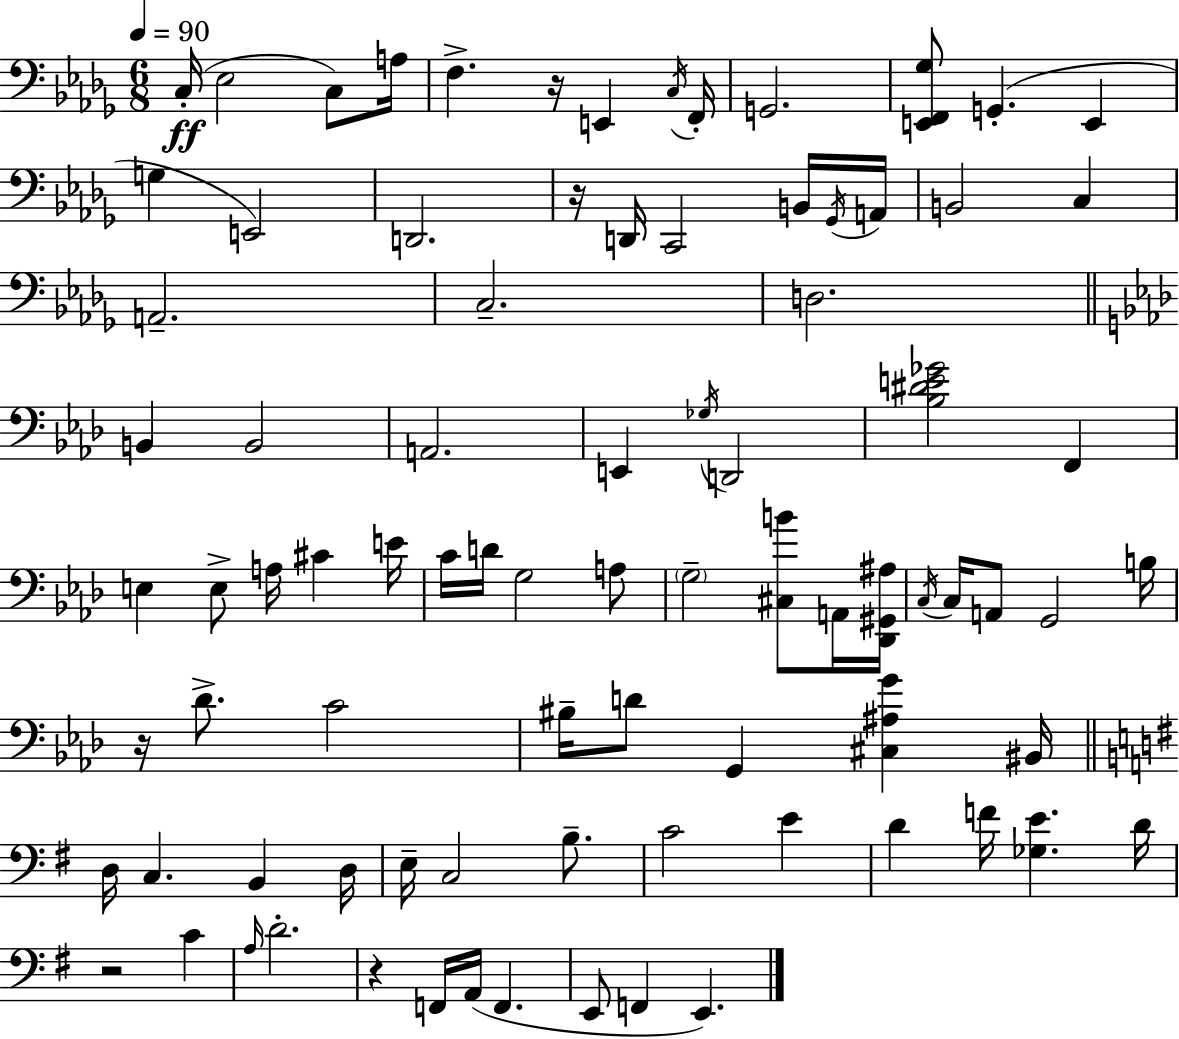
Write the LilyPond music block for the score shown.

{
  \clef bass
  \numericTimeSignature
  \time 6/8
  \key bes \minor
  \tempo 4 = 90
  c16-.(\ff ees2 c8) a16 | f4.-> r16 e,4 \acciaccatura { c16 } f,16-. | g,2. | <e, f, ges>8 g,4.-.( e,4 | \break g4 e,2) | d,2. | r16 d,16 c,2 b,16 \acciaccatura { ges,16 } a,16 | b,2 c4 | \break a,2.-- | c2.-- | d2. | \bar "||" \break \key f \minor b,4 b,2 | a,2. | e,4 \acciaccatura { ges16 } d,2 | <bes dis' e' ges'>2 f,4 | \break e4 e8-> a16 cis'4 e'16 | c'16 d'16 g2 a8 | \parenthesize g2-- <cis b'>8 a,16 <des, gis, ais>16 | \acciaccatura { c16 } c16 a,8 g,2 b16 | \break r16 des'8.-> c'2 | bis16-- d'8 g,4 <cis ais g'>4 bis,16 | \bar "||" \break \key g \major d16 c4. b,4 d16 | e16-- c2 b8.-- | c'2 e'4 | d'4 f'16 <ges e'>4. d'16 | \break r2 c'4 | \grace { a16 } d'2.-. | r4 f,16 a,16( f,4. | e,8 f,4 e,4.) | \break \bar "|."
}